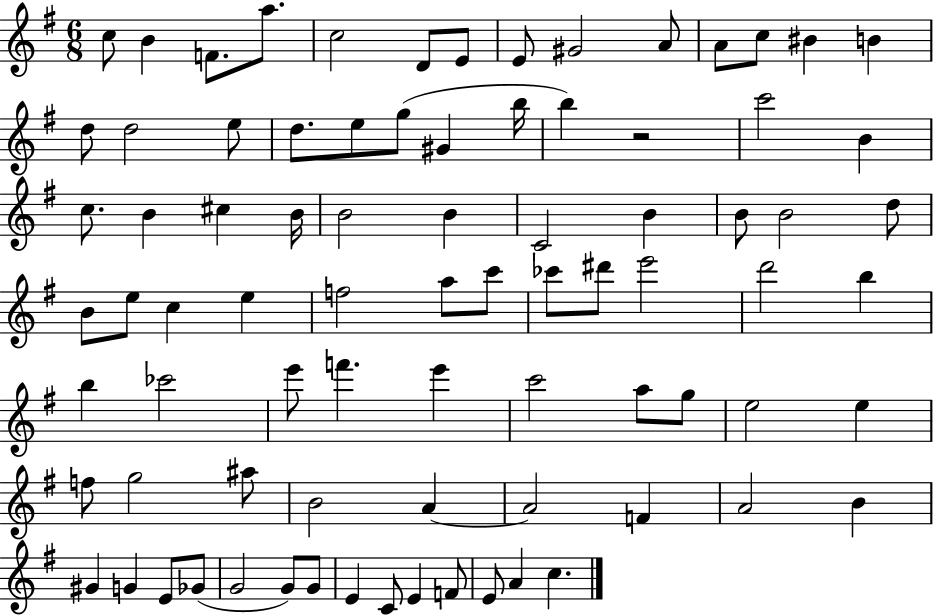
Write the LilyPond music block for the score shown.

{
  \clef treble
  \numericTimeSignature
  \time 6/8
  \key g \major
  c''8 b'4 f'8. a''8. | c''2 d'8 e'8 | e'8 gis'2 a'8 | a'8 c''8 bis'4 b'4 | \break d''8 d''2 e''8 | d''8. e''8 g''8( gis'4 b''16 | b''4) r2 | c'''2 b'4 | \break c''8. b'4 cis''4 b'16 | b'2 b'4 | c'2 b'4 | b'8 b'2 d''8 | \break b'8 e''8 c''4 e''4 | f''2 a''8 c'''8 | ces'''8 dis'''8 e'''2 | d'''2 b''4 | \break b''4 ces'''2 | e'''8 f'''4. e'''4 | c'''2 a''8 g''8 | e''2 e''4 | \break f''8 g''2 ais''8 | b'2 a'4~ | a'2 f'4 | a'2 b'4 | \break gis'4 g'4 e'8 ges'8( | g'2 g'8) g'8 | e'4 c'8 e'4 f'8 | e'8 a'4 c''4. | \break \bar "|."
}